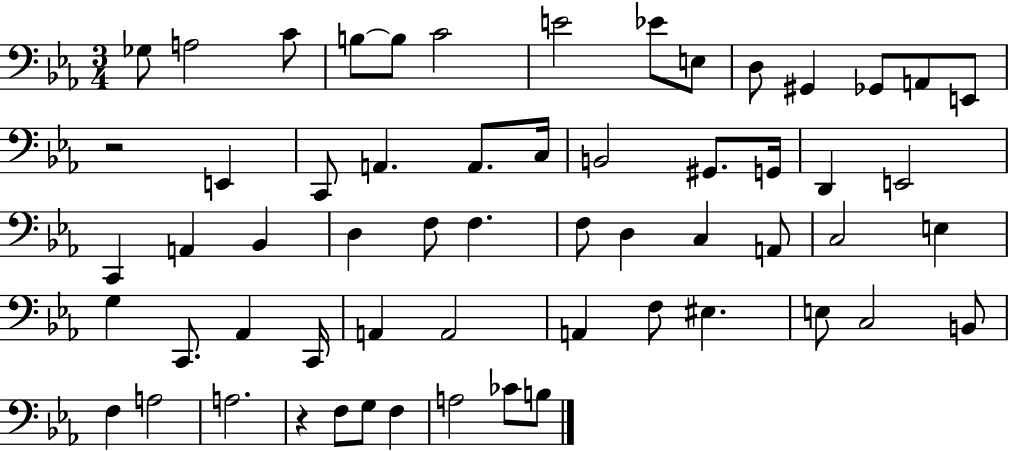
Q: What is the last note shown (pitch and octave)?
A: B3